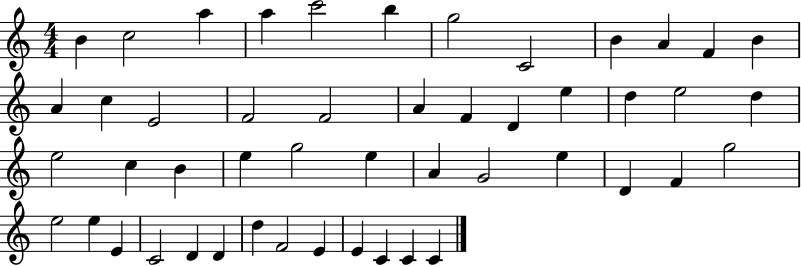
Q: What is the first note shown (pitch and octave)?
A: B4